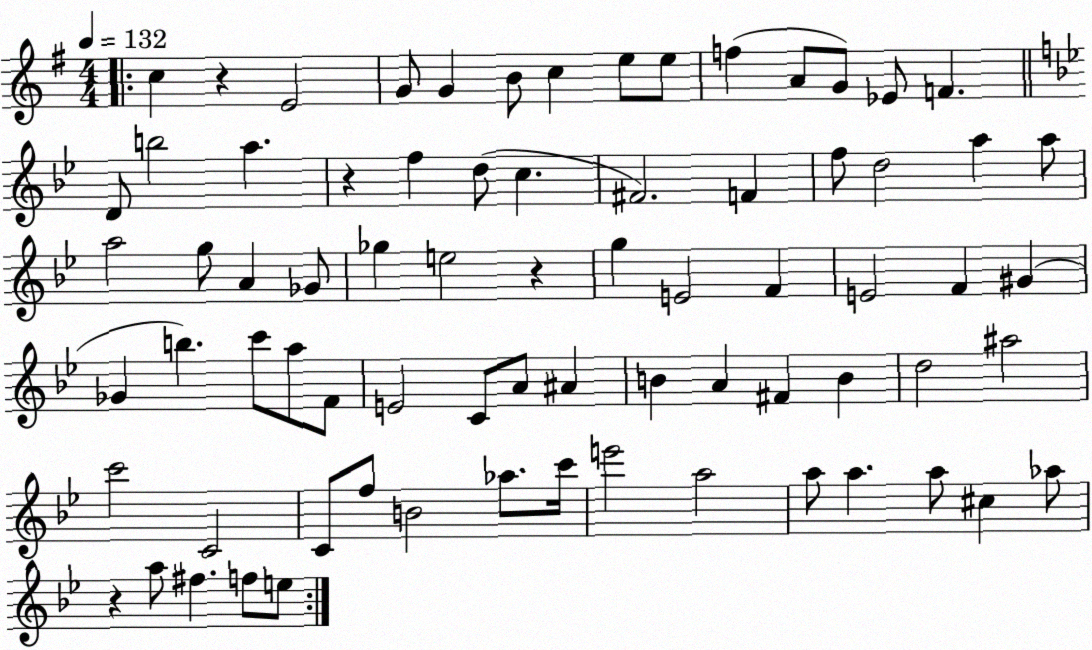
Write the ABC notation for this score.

X:1
T:
M:4/4
L:1/8
Q:1/4=132
K:G
|: c2 z2 E4 | G G2 B c2 e e | (=f2 A G) _E =F3 ||
K:Bb
D =b4 a3 | z2 f2 (d c3 | ^F6) =F2 | f d4 a2 a |
a4 g A2 _G | _g2 =e4 z2 | g2 =E4 F2 | =E4 F2 (^G2 |
_G2 =b3) c' a F | =E4 C A ^A2 | =B2 A2 ^F2 =B2 | d4 ^a4 |
c'4 C4 | C f =B4 _a3/2 c'/2 | =e'4 a4 | a a3 a ^c2 _a |
z2 a ^f3 =f =e :|